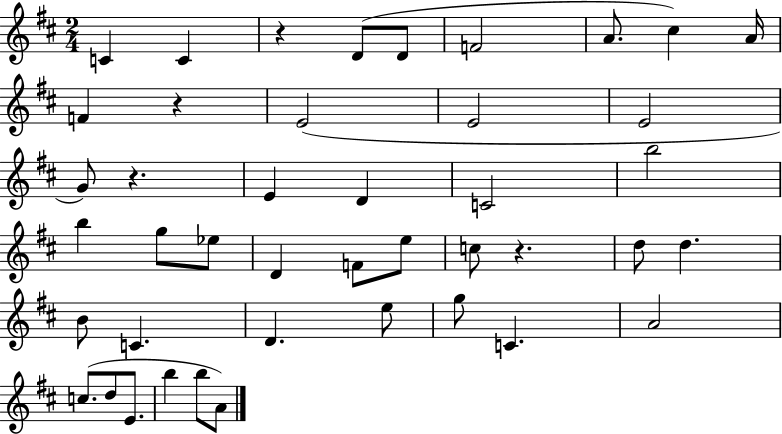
X:1
T:
M:2/4
L:1/8
K:D
=C2 =C2 | z2 (D D | =F4 | A3/2 c2) A/2 |
=F2 z2 | (E4 | E4 | E4 |
G) z3 | E2 D2 | =C4 | b4 |
b2 g _e | D2 =F e | =c z3 | d d3 |
B =C3 | D3 e | g =C3 | A4 |
(=c3/2 d E3/2 | b2 b A) |]